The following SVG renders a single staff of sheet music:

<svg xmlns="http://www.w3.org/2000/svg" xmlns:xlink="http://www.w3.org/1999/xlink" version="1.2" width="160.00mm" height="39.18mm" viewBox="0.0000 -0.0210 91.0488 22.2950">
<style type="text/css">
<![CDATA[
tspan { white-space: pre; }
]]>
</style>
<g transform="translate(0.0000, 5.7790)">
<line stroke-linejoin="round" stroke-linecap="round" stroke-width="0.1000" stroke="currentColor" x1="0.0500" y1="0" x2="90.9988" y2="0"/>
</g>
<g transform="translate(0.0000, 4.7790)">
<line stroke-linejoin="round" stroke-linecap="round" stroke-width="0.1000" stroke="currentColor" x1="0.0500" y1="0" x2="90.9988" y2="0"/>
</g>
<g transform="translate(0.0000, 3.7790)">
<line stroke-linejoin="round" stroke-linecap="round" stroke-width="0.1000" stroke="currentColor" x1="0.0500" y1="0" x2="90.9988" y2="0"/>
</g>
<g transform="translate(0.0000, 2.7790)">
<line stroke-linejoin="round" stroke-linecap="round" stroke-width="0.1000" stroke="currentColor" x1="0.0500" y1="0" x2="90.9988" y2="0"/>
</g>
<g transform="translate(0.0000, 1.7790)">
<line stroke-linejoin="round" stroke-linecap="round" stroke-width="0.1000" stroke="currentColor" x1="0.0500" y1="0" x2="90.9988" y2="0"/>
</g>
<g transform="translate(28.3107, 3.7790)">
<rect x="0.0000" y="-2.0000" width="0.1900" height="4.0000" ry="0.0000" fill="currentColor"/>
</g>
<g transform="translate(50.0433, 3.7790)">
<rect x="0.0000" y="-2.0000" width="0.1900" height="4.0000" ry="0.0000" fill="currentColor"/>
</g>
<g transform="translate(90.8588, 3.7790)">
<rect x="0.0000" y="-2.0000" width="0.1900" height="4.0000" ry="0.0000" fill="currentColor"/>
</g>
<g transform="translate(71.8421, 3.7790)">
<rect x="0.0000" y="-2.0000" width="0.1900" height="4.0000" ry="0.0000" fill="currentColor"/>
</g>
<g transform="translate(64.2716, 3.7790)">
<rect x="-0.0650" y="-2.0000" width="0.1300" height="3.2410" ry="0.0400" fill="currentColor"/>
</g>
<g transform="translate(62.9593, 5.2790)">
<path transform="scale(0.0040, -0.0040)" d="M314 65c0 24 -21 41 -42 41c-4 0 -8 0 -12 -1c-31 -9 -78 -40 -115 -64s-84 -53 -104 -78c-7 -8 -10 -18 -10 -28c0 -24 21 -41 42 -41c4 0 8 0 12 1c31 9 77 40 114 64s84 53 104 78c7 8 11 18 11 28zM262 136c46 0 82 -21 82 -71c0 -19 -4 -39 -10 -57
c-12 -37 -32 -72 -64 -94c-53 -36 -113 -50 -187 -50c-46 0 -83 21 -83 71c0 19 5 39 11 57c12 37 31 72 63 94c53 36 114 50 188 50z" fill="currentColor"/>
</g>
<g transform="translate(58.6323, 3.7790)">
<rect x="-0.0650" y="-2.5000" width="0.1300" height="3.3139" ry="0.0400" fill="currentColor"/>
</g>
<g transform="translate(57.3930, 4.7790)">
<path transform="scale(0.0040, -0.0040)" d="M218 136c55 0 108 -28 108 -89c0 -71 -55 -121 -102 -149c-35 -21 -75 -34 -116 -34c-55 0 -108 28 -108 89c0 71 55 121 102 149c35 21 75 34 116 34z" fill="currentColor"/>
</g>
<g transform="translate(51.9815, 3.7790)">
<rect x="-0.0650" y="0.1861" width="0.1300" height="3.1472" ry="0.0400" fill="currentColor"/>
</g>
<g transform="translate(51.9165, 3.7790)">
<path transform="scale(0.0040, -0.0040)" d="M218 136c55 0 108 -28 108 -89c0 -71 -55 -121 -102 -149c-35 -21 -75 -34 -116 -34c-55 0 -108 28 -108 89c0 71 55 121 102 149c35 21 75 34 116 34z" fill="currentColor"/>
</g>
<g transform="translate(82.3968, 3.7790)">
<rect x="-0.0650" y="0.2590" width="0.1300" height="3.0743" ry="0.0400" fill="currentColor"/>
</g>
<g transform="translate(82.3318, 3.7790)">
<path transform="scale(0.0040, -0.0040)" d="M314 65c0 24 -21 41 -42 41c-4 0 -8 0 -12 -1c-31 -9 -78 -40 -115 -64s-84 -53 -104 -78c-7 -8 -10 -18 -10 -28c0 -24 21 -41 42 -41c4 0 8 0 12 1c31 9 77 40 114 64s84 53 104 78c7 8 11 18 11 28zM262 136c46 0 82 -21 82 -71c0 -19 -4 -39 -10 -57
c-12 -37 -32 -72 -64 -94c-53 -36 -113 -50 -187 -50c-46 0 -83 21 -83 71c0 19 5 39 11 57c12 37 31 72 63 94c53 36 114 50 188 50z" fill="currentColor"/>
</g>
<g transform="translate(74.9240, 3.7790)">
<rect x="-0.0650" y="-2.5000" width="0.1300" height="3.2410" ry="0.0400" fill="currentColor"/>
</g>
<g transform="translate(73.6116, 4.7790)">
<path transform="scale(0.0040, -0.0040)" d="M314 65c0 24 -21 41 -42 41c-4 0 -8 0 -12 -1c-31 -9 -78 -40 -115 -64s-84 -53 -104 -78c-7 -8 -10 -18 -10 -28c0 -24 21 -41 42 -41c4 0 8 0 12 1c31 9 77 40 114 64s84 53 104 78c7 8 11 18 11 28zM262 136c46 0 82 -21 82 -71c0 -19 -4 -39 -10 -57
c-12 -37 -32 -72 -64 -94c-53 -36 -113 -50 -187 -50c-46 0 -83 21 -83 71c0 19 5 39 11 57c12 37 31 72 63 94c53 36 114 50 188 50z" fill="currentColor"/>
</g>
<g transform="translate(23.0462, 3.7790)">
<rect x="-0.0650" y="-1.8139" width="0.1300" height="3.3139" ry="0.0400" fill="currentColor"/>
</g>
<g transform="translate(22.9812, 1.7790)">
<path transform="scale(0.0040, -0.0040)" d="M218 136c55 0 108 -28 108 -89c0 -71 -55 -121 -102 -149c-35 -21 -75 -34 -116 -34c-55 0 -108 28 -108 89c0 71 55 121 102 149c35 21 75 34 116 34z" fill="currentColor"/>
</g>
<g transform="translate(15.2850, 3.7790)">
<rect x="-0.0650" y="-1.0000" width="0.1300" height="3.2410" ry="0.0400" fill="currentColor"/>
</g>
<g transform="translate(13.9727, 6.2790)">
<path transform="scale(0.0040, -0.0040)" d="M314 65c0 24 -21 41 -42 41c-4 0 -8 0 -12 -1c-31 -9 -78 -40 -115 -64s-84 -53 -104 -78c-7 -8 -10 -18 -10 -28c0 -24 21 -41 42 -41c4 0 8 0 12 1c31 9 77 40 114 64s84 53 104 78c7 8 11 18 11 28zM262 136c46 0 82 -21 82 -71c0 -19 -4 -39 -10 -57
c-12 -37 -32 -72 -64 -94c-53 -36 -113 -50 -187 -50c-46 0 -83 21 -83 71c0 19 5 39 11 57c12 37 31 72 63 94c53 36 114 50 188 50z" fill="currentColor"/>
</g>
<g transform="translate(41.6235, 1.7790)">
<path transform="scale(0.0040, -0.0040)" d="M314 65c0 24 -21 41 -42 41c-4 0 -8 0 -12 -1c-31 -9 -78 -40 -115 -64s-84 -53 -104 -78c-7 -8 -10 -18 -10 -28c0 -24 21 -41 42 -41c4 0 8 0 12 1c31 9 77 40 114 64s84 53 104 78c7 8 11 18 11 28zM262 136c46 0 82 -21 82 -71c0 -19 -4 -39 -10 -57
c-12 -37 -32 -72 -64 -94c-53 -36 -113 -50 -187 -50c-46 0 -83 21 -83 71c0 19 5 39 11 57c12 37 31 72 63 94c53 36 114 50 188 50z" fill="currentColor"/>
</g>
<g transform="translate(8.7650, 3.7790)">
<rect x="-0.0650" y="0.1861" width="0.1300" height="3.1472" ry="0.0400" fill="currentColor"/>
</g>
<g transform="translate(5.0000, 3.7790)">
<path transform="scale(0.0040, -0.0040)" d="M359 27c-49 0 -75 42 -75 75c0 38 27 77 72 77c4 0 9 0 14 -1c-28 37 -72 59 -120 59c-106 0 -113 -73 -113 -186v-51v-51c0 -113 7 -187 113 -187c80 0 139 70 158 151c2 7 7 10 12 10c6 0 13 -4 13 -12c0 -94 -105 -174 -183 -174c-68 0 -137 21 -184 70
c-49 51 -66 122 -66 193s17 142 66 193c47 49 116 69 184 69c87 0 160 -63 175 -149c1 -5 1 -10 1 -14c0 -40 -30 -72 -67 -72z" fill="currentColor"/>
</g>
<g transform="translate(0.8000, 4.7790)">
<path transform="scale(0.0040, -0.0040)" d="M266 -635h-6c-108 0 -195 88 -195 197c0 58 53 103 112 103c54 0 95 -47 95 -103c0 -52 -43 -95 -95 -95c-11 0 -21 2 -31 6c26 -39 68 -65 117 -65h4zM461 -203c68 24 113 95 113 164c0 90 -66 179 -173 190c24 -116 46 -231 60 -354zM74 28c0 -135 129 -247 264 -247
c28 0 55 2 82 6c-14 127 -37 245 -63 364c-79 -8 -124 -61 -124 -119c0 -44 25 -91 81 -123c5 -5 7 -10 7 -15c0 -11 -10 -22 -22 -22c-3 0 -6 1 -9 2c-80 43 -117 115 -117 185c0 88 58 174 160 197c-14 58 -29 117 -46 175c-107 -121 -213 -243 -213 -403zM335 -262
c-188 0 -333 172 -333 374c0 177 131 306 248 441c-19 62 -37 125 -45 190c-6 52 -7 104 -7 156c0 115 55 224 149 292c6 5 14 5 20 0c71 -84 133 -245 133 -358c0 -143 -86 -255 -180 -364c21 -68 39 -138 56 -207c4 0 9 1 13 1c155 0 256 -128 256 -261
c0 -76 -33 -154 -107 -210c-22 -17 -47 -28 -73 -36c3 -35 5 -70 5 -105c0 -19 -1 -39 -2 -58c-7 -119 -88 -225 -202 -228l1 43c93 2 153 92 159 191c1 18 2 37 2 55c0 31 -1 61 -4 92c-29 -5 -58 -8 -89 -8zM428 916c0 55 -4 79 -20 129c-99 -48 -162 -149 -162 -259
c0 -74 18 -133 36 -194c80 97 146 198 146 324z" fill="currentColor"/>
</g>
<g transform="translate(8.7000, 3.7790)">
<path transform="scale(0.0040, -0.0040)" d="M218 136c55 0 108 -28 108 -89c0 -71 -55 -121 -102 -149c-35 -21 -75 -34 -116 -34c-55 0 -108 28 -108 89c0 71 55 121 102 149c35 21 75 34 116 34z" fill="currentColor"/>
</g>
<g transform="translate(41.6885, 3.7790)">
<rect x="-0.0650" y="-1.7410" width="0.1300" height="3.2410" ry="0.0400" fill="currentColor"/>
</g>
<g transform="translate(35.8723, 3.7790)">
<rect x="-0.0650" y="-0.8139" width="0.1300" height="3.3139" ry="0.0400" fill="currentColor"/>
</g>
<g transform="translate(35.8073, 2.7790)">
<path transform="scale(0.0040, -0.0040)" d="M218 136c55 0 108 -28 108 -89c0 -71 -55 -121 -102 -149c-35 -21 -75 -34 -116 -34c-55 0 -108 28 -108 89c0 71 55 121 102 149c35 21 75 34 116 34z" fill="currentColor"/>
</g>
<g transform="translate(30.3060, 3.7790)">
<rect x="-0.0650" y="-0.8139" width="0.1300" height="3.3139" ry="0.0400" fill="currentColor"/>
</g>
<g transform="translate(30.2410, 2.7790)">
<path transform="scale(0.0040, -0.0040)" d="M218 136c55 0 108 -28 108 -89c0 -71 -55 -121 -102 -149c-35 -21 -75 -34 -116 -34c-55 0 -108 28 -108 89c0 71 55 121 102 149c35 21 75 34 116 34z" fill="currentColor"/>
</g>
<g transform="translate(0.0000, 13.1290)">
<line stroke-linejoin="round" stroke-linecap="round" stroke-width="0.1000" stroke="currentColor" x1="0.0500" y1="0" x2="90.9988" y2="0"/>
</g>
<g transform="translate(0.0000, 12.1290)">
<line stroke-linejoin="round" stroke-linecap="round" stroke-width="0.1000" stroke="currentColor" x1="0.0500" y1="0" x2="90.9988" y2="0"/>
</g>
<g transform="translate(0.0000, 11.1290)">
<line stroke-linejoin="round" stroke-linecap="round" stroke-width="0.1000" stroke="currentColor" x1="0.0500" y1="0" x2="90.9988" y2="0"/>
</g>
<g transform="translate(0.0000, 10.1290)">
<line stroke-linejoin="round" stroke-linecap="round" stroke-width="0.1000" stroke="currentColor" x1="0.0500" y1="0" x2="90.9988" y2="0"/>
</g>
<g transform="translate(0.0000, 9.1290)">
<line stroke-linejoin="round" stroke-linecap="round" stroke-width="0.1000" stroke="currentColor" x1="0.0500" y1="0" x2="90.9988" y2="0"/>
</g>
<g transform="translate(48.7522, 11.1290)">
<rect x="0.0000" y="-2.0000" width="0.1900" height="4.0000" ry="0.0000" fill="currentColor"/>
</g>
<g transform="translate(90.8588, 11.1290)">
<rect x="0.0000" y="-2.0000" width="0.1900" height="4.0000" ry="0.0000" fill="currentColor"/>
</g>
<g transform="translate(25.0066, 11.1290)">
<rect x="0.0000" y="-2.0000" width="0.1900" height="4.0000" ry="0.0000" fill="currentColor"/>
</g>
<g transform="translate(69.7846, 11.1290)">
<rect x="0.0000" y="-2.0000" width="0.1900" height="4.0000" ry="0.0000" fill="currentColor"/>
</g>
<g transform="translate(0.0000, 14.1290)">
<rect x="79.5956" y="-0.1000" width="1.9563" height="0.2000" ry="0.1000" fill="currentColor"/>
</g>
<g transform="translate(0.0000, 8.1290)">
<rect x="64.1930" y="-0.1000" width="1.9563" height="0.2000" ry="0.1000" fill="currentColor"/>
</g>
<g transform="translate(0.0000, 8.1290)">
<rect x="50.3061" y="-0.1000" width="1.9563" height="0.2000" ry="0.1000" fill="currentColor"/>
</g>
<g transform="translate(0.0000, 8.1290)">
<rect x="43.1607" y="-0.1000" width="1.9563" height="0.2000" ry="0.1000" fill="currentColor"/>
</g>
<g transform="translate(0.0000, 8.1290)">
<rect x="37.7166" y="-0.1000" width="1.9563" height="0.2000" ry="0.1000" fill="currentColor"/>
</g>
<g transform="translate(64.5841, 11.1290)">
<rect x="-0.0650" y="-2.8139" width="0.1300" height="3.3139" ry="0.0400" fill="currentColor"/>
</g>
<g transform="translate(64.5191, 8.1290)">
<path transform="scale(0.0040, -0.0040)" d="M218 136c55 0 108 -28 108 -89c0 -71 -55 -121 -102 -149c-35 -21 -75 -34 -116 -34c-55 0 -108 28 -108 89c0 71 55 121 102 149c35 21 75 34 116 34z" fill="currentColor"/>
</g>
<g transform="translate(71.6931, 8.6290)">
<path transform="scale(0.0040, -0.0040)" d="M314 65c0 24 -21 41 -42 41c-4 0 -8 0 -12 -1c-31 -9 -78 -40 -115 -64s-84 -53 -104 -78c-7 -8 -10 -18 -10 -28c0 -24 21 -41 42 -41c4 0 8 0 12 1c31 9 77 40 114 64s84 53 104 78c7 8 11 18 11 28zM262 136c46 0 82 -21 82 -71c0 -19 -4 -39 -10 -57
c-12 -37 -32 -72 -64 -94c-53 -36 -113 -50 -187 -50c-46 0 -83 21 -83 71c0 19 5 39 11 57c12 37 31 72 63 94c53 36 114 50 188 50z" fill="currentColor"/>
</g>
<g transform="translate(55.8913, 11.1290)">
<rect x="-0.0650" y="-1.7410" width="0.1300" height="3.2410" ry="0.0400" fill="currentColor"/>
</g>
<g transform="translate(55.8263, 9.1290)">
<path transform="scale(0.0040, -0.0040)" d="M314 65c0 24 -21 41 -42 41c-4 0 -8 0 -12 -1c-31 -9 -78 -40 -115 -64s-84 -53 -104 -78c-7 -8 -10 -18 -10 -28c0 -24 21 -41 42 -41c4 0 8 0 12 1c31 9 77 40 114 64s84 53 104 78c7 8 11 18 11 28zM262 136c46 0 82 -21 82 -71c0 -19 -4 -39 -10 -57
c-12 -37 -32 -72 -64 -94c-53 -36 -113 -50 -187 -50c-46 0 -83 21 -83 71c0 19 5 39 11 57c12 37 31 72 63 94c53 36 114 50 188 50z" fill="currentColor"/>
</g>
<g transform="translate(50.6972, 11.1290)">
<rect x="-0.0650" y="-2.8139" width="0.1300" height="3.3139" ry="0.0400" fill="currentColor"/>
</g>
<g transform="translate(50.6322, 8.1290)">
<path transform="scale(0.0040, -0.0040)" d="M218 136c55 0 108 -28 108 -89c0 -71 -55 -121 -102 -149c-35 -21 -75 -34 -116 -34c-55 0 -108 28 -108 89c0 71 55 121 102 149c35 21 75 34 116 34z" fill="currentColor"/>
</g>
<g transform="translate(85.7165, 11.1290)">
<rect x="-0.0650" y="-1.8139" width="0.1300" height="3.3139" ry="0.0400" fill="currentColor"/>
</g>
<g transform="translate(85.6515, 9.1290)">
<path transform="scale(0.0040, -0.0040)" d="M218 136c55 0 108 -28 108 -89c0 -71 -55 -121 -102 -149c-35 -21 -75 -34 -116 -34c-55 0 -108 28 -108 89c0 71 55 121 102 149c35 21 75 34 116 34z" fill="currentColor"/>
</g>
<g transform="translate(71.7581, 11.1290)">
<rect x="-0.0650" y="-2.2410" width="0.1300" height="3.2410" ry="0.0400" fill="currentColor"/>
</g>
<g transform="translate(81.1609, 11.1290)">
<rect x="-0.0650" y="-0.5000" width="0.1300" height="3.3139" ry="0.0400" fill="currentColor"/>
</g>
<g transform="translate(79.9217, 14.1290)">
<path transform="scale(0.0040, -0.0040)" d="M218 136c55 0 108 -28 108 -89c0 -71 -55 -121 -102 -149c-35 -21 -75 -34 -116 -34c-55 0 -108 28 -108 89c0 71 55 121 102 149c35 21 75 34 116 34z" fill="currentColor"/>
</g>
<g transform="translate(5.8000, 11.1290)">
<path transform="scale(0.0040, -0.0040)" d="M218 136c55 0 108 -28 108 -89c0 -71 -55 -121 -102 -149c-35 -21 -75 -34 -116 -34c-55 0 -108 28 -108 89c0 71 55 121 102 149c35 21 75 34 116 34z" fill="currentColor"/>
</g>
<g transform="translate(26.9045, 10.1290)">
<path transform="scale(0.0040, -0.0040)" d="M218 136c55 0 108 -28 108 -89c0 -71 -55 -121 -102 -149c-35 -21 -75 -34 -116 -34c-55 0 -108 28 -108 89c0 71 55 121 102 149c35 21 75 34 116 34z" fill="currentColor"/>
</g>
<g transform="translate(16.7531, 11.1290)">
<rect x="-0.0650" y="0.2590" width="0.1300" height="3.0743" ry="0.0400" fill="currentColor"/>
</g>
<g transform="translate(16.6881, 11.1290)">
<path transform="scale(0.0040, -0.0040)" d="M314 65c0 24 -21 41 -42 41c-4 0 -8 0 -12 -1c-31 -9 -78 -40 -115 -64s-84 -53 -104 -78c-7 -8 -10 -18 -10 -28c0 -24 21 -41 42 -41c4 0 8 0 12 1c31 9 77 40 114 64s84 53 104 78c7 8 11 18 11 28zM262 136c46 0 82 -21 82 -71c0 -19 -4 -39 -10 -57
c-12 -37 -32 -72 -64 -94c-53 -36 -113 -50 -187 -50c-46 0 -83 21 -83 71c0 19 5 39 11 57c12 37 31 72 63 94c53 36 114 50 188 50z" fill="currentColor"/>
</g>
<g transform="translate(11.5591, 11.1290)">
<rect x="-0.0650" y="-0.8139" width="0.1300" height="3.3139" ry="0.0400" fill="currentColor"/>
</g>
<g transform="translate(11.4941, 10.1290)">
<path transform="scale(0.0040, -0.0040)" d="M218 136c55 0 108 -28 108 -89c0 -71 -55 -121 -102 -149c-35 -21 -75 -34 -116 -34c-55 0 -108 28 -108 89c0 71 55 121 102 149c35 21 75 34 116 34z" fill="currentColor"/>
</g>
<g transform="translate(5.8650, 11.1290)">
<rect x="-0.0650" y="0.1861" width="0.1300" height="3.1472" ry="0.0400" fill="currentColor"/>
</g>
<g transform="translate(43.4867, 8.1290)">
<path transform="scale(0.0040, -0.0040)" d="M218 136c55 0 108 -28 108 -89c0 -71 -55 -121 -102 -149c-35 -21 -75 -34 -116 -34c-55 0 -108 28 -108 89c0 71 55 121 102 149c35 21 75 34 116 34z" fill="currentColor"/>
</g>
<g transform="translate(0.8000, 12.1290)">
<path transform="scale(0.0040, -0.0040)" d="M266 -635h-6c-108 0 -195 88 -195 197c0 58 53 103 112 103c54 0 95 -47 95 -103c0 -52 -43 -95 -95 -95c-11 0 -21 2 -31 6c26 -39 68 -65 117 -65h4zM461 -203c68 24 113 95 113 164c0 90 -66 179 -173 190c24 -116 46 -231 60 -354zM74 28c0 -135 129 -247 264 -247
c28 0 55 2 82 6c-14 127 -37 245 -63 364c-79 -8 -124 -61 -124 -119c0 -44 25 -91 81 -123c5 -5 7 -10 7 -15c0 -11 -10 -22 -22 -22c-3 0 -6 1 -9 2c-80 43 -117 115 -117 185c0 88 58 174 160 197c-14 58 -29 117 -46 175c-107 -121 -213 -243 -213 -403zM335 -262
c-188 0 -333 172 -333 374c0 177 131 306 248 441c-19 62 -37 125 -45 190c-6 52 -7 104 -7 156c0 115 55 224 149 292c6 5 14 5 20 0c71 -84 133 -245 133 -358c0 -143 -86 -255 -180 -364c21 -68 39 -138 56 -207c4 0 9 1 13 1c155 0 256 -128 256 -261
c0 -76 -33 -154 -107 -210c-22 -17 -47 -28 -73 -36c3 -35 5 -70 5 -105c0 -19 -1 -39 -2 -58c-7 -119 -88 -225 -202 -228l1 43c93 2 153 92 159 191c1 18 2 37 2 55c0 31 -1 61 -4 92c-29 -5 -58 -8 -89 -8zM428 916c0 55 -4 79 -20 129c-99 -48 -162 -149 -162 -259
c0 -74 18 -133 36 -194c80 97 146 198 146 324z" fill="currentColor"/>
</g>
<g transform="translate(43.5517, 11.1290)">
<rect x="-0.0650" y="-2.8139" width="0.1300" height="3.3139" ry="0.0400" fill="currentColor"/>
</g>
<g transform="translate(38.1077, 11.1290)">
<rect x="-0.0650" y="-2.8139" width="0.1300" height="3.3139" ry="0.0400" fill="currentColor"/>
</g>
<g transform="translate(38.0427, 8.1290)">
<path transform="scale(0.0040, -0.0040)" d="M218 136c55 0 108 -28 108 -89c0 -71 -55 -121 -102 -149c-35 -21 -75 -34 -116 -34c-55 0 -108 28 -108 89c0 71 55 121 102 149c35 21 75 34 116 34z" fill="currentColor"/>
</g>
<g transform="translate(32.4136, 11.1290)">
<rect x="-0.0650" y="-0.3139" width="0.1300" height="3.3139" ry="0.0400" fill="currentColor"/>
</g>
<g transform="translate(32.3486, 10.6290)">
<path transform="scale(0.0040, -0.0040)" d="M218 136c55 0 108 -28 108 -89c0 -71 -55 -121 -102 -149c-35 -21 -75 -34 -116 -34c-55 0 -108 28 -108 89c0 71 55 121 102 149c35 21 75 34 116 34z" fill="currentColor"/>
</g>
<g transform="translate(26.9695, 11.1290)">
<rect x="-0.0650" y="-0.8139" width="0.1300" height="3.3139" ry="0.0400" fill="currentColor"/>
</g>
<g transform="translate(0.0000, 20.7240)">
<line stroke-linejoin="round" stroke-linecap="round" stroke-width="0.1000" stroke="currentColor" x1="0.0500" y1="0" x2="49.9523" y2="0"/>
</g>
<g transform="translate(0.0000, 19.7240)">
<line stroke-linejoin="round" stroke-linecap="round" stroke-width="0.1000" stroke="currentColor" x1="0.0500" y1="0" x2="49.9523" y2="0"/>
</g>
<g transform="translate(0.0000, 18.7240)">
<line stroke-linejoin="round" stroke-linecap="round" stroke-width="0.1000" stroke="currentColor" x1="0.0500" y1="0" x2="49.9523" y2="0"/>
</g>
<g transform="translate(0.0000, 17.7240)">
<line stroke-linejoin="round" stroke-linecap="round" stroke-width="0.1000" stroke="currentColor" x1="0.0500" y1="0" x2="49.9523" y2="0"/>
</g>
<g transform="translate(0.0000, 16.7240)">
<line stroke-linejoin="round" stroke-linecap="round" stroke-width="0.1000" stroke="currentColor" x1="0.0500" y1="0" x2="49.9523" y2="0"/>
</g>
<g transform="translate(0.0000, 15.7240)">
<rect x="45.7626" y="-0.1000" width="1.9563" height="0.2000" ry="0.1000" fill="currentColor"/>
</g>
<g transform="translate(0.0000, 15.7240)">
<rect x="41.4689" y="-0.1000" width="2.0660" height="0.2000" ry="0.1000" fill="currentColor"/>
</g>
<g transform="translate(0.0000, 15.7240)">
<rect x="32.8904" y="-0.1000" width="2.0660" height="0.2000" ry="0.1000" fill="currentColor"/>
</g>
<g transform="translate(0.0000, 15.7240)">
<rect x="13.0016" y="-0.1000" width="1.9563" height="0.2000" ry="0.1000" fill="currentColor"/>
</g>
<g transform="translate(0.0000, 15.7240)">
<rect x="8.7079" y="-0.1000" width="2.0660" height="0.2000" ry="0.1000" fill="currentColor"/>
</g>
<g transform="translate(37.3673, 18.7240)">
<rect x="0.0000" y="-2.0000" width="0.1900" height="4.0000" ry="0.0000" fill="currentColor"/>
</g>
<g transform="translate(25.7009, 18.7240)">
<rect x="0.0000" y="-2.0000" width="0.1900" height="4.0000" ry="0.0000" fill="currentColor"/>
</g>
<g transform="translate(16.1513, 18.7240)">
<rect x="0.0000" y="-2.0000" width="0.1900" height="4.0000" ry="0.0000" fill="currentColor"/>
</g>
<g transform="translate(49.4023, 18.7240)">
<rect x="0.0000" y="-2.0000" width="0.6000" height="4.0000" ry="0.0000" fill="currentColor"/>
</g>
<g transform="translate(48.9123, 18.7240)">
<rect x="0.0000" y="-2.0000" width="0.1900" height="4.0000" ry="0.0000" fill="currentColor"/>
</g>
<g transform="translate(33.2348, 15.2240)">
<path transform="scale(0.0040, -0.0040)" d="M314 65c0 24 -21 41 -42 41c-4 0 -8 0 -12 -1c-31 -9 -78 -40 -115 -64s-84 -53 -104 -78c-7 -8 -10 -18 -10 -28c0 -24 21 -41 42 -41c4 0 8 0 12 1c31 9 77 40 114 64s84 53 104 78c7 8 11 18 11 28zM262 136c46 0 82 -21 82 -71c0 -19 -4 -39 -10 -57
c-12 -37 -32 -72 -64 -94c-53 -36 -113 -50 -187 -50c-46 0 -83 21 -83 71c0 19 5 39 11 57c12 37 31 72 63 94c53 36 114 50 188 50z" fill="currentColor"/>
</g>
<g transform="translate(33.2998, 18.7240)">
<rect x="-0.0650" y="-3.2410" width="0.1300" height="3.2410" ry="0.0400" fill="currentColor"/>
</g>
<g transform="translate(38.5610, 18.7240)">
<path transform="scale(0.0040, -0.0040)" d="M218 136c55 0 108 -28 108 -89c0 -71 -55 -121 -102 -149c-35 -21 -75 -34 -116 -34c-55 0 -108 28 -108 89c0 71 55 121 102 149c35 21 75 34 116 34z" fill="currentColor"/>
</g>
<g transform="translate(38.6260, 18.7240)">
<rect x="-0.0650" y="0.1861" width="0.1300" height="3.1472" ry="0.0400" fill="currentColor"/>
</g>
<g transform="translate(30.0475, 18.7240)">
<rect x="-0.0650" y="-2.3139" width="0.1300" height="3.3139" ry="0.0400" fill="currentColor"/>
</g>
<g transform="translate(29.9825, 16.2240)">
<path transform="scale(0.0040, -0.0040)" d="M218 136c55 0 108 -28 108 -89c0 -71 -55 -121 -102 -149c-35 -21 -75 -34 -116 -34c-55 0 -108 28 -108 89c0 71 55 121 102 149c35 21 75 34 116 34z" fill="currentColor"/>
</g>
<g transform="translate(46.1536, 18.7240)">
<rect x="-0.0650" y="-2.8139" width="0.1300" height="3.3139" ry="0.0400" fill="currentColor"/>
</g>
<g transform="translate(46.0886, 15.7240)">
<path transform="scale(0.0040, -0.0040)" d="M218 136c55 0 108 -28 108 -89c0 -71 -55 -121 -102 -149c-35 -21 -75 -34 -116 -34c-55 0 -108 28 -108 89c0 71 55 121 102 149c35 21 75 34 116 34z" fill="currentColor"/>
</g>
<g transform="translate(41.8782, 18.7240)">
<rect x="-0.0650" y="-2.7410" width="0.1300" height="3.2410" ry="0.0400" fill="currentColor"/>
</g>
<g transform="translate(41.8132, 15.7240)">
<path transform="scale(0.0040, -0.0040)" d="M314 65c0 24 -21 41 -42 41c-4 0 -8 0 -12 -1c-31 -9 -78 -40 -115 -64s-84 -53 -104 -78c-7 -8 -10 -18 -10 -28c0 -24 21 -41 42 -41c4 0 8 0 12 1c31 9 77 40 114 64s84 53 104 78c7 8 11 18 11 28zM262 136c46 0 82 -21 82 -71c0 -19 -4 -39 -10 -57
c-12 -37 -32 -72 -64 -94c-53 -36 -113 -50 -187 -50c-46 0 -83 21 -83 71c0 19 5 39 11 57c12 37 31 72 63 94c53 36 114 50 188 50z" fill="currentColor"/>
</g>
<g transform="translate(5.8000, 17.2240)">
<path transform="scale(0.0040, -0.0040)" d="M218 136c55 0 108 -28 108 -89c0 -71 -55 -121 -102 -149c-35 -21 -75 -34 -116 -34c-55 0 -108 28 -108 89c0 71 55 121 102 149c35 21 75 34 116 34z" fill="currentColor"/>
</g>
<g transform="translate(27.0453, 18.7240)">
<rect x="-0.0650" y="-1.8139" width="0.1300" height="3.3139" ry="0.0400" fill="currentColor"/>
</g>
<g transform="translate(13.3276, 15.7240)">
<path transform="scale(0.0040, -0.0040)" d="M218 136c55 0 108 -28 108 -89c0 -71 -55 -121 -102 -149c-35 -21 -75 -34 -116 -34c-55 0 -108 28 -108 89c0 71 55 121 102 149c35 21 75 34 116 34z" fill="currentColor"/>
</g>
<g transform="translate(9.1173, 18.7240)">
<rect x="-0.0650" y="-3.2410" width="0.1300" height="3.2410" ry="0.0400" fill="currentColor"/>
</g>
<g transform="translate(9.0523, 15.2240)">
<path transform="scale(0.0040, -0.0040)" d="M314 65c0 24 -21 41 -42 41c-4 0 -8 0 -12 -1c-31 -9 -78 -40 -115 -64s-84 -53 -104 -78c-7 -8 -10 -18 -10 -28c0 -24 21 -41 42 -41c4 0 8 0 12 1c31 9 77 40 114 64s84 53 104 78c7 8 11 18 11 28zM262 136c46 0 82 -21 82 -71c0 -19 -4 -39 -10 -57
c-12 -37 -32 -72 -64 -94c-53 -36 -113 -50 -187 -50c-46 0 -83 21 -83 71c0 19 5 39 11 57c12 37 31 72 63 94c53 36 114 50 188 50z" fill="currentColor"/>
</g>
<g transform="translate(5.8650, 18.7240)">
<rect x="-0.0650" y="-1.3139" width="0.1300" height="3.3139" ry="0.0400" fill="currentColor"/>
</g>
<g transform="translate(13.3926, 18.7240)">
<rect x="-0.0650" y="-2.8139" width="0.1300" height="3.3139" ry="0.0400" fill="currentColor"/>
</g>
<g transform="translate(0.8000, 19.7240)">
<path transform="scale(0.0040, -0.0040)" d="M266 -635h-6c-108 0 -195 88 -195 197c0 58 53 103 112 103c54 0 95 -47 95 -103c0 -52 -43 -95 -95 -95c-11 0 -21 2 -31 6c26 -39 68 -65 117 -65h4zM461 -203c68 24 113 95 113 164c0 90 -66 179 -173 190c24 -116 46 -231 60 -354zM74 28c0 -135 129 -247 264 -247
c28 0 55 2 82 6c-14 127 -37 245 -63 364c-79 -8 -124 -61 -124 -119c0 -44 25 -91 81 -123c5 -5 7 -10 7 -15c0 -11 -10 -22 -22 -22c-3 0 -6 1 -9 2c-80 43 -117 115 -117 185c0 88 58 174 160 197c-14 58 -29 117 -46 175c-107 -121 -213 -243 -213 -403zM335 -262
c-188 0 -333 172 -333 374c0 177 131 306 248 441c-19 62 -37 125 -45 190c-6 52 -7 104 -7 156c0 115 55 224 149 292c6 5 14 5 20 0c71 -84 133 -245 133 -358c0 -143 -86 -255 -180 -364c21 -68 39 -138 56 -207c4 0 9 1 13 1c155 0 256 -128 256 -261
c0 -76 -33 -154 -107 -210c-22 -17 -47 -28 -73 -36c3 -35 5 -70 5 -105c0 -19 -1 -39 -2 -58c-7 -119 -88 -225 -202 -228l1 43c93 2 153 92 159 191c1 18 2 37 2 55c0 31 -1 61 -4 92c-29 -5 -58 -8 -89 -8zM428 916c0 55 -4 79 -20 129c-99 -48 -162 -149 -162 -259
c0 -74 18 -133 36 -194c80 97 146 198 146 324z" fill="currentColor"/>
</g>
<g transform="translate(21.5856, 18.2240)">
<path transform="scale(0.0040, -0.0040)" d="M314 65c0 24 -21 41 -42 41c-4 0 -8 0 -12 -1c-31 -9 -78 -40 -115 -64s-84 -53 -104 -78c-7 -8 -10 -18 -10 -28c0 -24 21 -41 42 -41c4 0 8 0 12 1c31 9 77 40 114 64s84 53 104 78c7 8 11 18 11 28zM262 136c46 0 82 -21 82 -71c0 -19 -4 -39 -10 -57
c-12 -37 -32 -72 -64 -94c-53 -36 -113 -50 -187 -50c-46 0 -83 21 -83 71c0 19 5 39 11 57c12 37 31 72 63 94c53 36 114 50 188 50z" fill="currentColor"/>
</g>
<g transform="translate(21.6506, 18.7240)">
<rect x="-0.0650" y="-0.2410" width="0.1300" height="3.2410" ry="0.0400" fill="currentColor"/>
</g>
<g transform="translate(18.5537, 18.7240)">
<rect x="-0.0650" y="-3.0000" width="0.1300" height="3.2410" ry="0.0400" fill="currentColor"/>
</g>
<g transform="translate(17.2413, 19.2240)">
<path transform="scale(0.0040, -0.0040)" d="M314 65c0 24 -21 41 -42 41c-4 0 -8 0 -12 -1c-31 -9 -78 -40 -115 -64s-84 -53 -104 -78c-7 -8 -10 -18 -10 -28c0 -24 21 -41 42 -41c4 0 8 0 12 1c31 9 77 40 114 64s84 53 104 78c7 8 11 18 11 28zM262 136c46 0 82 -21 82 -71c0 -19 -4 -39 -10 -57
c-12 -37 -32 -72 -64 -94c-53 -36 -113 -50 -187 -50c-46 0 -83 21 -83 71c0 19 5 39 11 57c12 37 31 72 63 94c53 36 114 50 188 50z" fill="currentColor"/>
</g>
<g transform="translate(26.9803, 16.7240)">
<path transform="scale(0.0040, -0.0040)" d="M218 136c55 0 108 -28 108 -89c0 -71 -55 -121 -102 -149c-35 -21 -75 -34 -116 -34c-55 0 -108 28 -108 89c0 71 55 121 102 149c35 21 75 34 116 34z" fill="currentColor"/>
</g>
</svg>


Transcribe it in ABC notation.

X:1
T:
M:C
L:1/8
K:C
B2 D4 f2 | d2 d2 f4 | B2 G2 F4 | G4 B4 |
B2 d2 B4 | d2 c2 a2 a2 | a2 f4 a2 | g4 C2 f2 |
e2 b4 a2 | A4 c4 | f2 g2 b4 | B2 a4 a2 |]